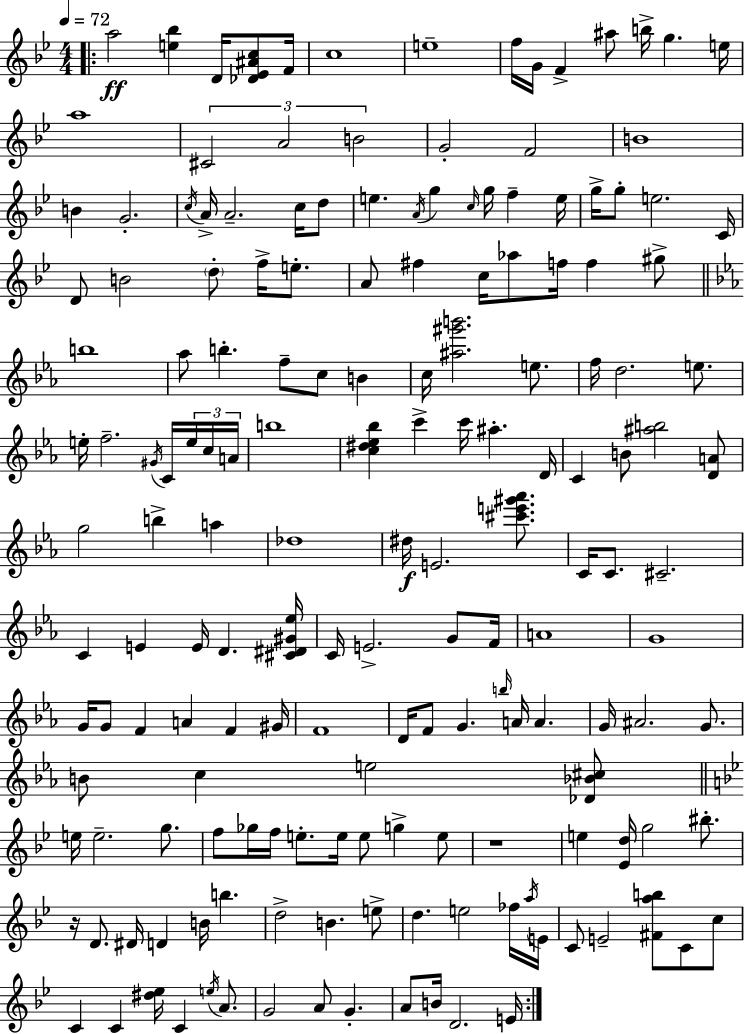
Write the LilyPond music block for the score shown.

{
  \clef treble
  \numericTimeSignature
  \time 4/4
  \key g \minor
  \tempo 4 = 72
  \repeat volta 2 { \bar ".|:" a''2\ff <e'' bes''>4 d'16 <des' ees' ais' c''>8 f'16 | c''1 | e''1-- | f''16 g'16 f'4-> ais''8 b''16-> g''4. e''16 | \break a''1 | \tuplet 3/2 { cis'2 a'2 b'2 } | g'2-. f'2 | b'1 | \break b'4 g'2.-. | \acciaccatura { c''16 } a'16-> a'2.-- c''16 d''8 | e''4. \acciaccatura { a'16 } g''4 \grace { c''16 } g''16 f''4-- e''16 | g''16-> g''8-. e''2. c'16 | \break d'8 b'2 \parenthesize d''8-. f''16-> e''8.-. | a'8 fis''4 c''16 aes''8 f''16 f''4 gis''8-> | \bar "||" \break \key c \minor b''1 | aes''8 b''4.-. f''8-- c''8 b'4 | c''16 <ais'' gis''' b'''>2. e''8. | f''16 d''2. e''8. | \break e''16-. f''2.-- \acciaccatura { gis'16 } c'16 \tuplet 3/2 { e''16 c''16 a'16 } | b''1 | <c'' dis'' ees'' bes''>4 c'''4-> c'''16 ais''4.-. d'16 | c'4 b'8 <ais'' b''>2 <d' a'>8 | \break g''2 b''4-> a''4 | des''1 | dis''16\f e'2. <cis''' e''' gis''' aes'''>8. | c'16 c'8. cis'2.-- | \break c'4 e'4 e'16 d'4. <cis' dis' gis' ees''>16 | c'16 e'2.-> g'8 f'16 | a'1 | g'1 | \break g'16 g'8 f'4 a'4 f'4 gis'16 | f'1 | d'16 f'8 g'4. \grace { b''16 } a'16 a'4. | g'16 ais'2. g'8. | \break b'8 c''4 e''2 <des' bes' cis''>8 | \bar "||" \break \key g \minor e''16 e''2.-- g''8. | f''8 ges''16 f''16 e''8.-. e''16 e''8 g''4-> e''8 | r1 | e''4 <ees' d''>16 g''2 bis''8.-. | \break r16 d'8. dis'16 d'4 b'16 b''4. | d''2-> b'4. e''8-> | d''4. e''2 fes''16 \acciaccatura { a''16 } e'16 | c'8 e'2-- <fis' a'' b''>8 c'8 c''8 | \break c'4 c'4 <dis'' ees''>16 c'4 \acciaccatura { e''16 } a'8. | g'2 a'8 g'4.-. | a'8 b'16 d'2. e'16 | }
}